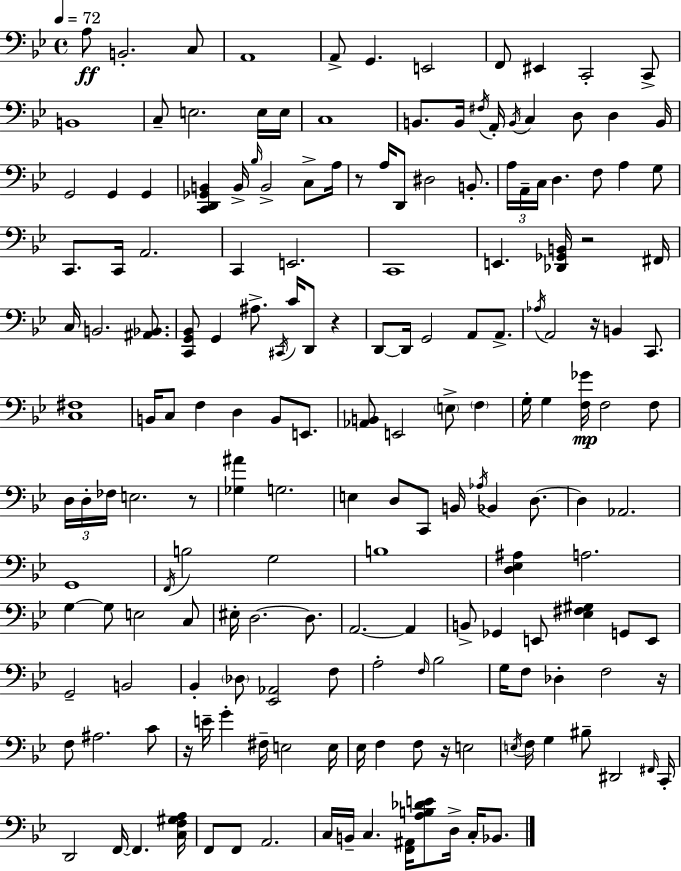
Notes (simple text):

A3/e B2/h. C3/e A2/w A2/e G2/q. E2/h F2/e E#2/q C2/h C2/e B2/w C3/e E3/h. E3/s E3/s C3/w B2/e. B2/s {F#3/s} A2/s {B2/s} C3/q D3/e D3/q B2/s G2/h G2/q G2/q [C2,D2,Gb2,B2]/q B2/s {Bb3/s} B2/h C3/e A3/s R/e A3/s D2/e D#3/h B2/e. 3(A3/s A2/s C3/s) D3/q. F3/e A3/q G3/e C2/e. C2/s A2/h. C2/q E2/h. C2/w E2/q. [Db2,Gb2,B2]/s R/h F#2/s C3/s B2/h. [A#2,Bb2]/e. [C2,G2,Bb2]/e G2/q A#3/e. {C#2/s} C4/s D2/e R/q D2/e D2/s G2/h A2/e A2/e. {Ab3/s} A2/h R/s B2/q C2/e. [C3,F#3]/w B2/s C3/e F3/q D3/q B2/e E2/e. [Ab2,B2]/e E2/h E3/e F3/q G3/s G3/q [F3,Gb4]/s F3/h F3/e 3(D3/s D3/s Fb3/s) E3/h. R/e [Gb3,A#4]/q G3/h. E3/q D3/e C2/e B2/s {Ab3/s} Bb2/q D3/e. D3/q Ab2/h. G2/w {F2/s} B3/h G3/h B3/w [D3,Eb3,A#3]/q A3/h. G3/q G3/e E3/h C3/e E#3/s D3/h. D3/e. A2/h. A2/q B2/e Gb2/q E2/e [Eb3,F#3,G#3]/q G2/e E2/e G2/h B2/h Bb2/q Db3/e [Eb2,Ab2]/h F3/e A3/h {F3/s} Bb3/h G3/s F3/e Db3/q F3/h R/s F3/e A#3/h. C4/e R/s E4/s G4/q F#3/s E3/h E3/s Eb3/s F3/q F3/e R/s E3/h {E3/s} F3/s G3/q B#3/e D#2/h {F#2/s} C2/s D2/h F2/s F2/q. [C3,F3,G#3,A3]/s F2/e F2/e A2/h. C3/s B2/s C3/q. [F2,A#2]/s [A3,B3,Db4,E4]/e D3/s C3/s Bb2/e.